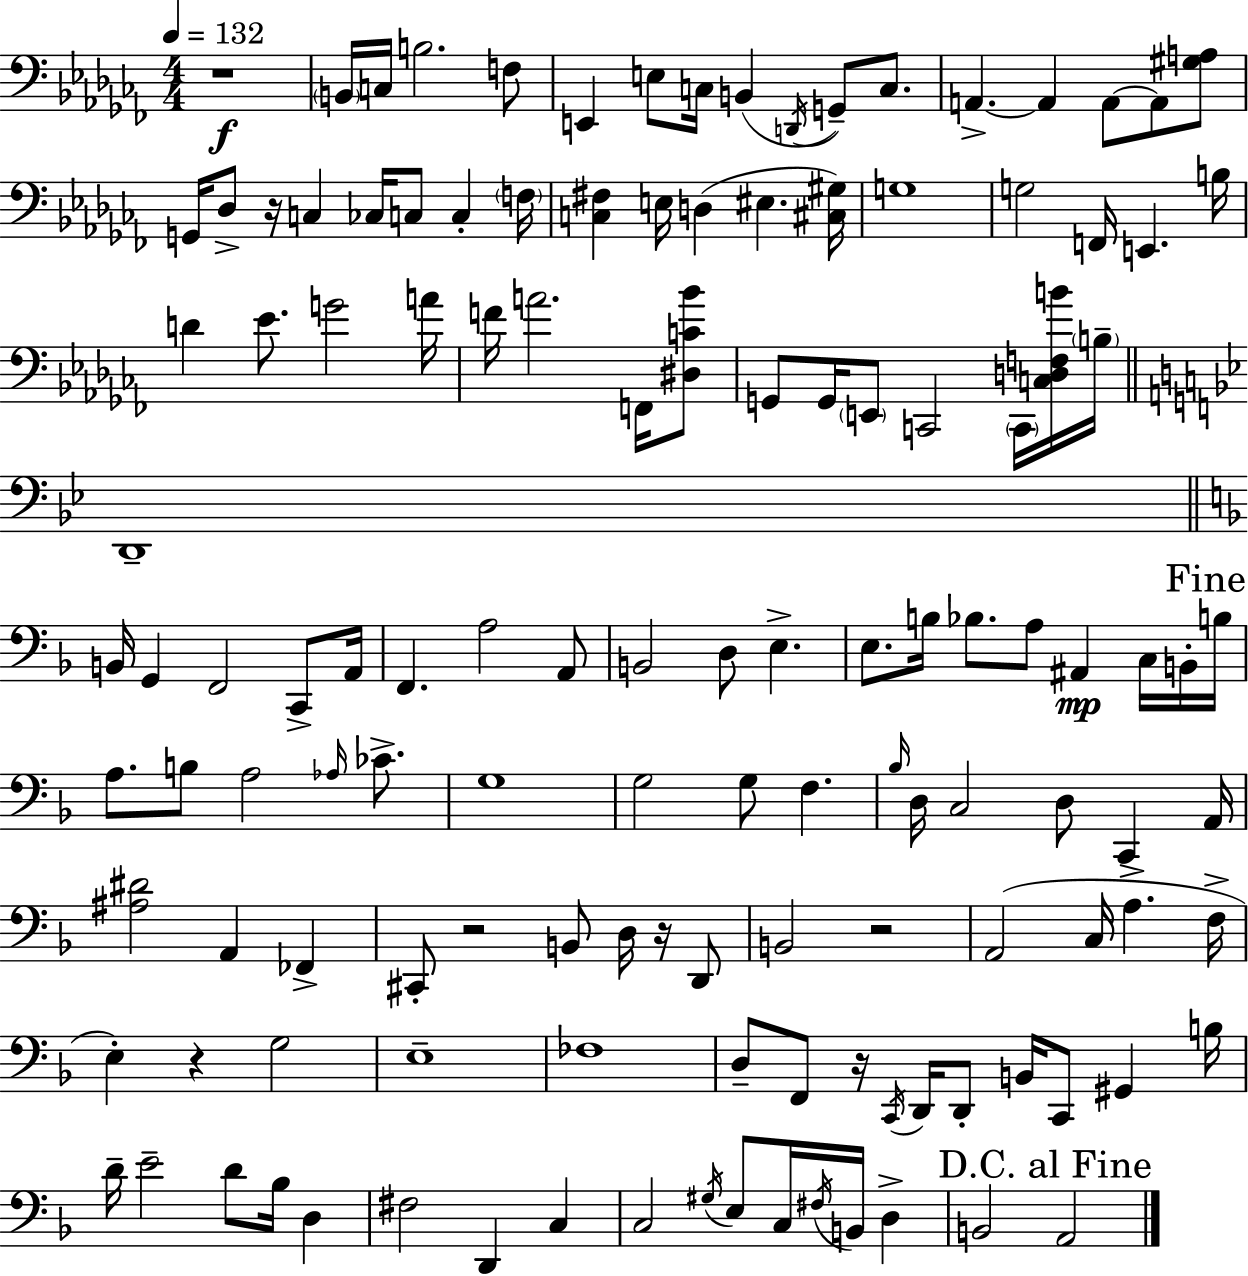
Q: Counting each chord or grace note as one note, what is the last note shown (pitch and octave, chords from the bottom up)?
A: A2